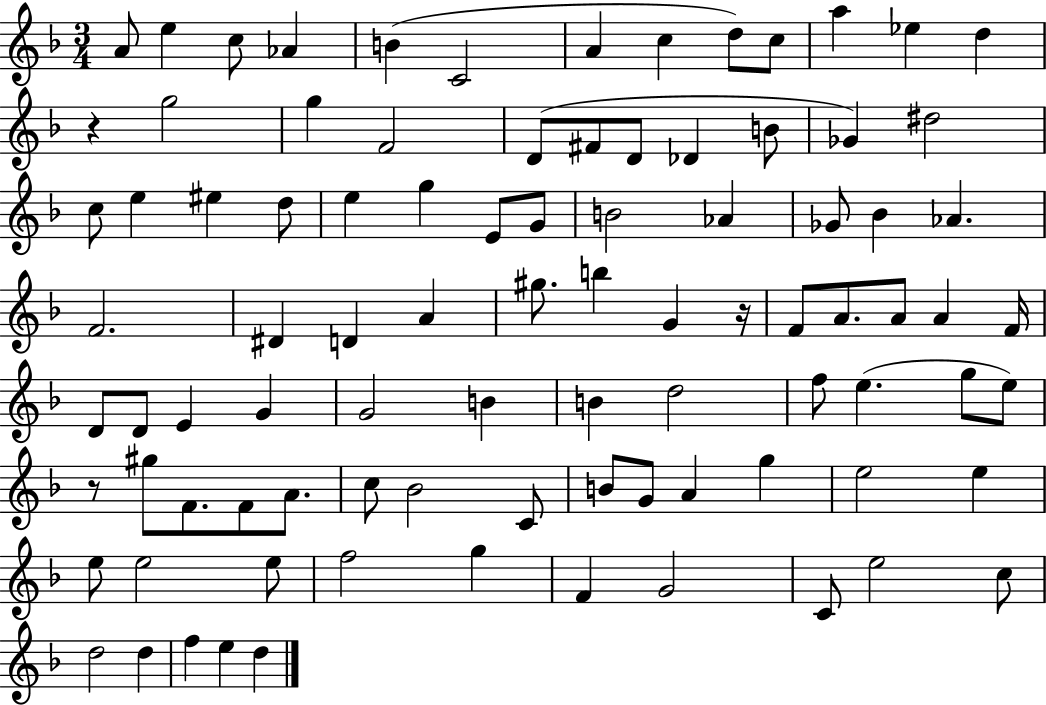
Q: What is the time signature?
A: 3/4